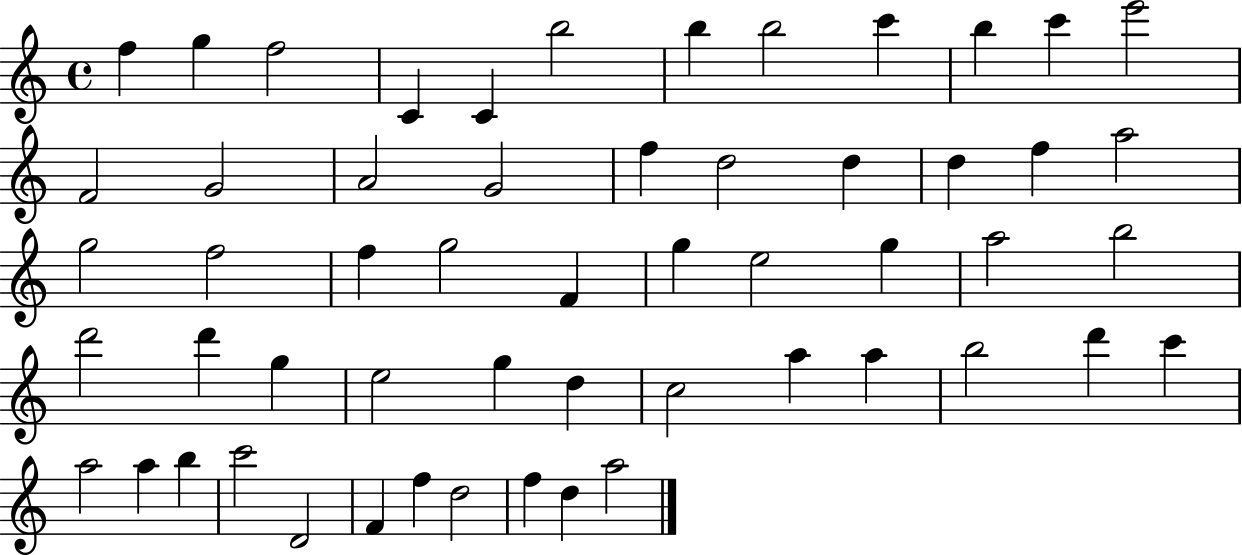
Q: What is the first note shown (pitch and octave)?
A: F5